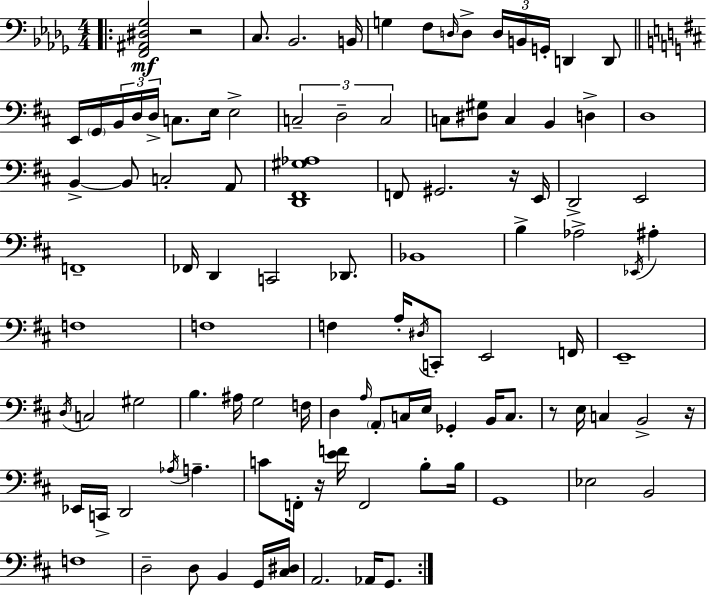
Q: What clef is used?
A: bass